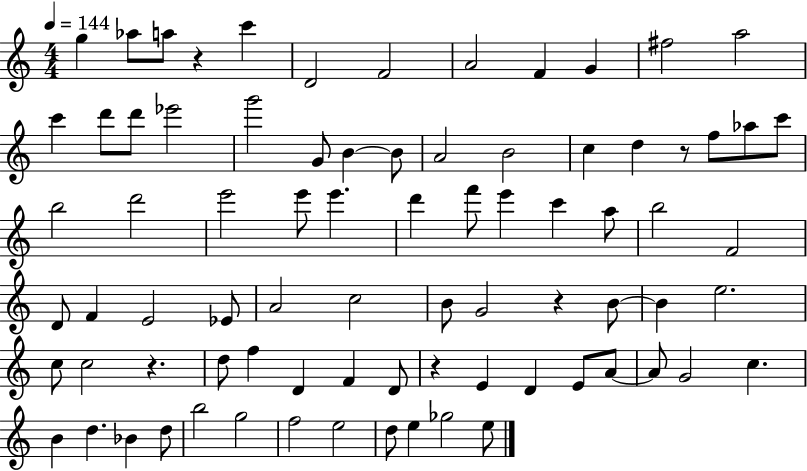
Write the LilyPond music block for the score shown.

{
  \clef treble
  \numericTimeSignature
  \time 4/4
  \key c \major
  \tempo 4 = 144
  g''4 aes''8 a''8 r4 c'''4 | d'2 f'2 | a'2 f'4 g'4 | fis''2 a''2 | \break c'''4 d'''8 d'''8 ees'''2 | g'''2 g'8 b'4~ b'8 | a'2 b'2 | c''4 d''4 r8 f''8 aes''8 c'''8 | \break b''2 d'''2 | e'''2 e'''8 e'''4. | d'''4 f'''8 e'''4 c'''4 a''8 | b''2 f'2 | \break d'8 f'4 e'2 ees'8 | a'2 c''2 | b'8 g'2 r4 b'8~ | b'4 e''2. | \break c''8 c''2 r4. | d''8 f''4 d'4 f'4 d'8 | r4 e'4 d'4 e'8 a'8~ | a'8 g'2 c''4. | \break b'4 d''4. bes'4 d''8 | b''2 g''2 | f''2 e''2 | d''8 e''4 ges''2 e''8 | \break \bar "|."
}